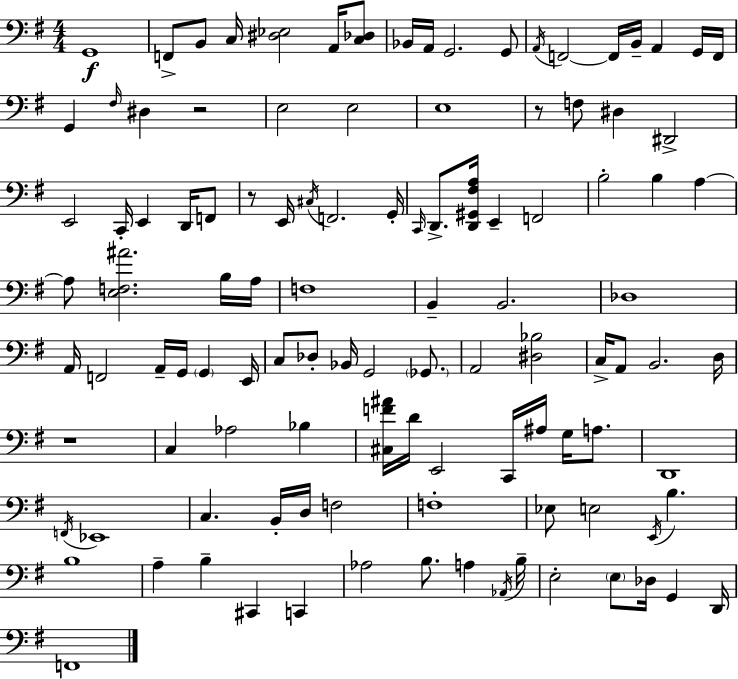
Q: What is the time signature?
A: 4/4